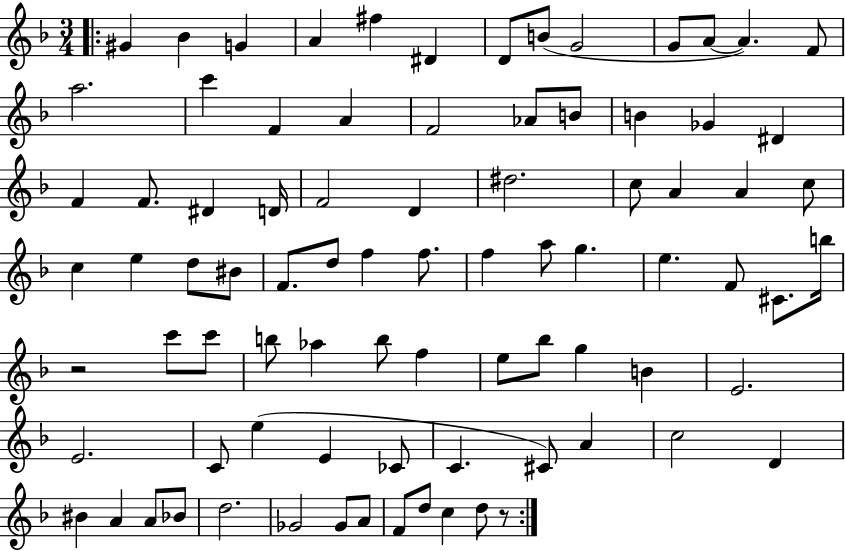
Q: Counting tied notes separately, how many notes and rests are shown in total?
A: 84